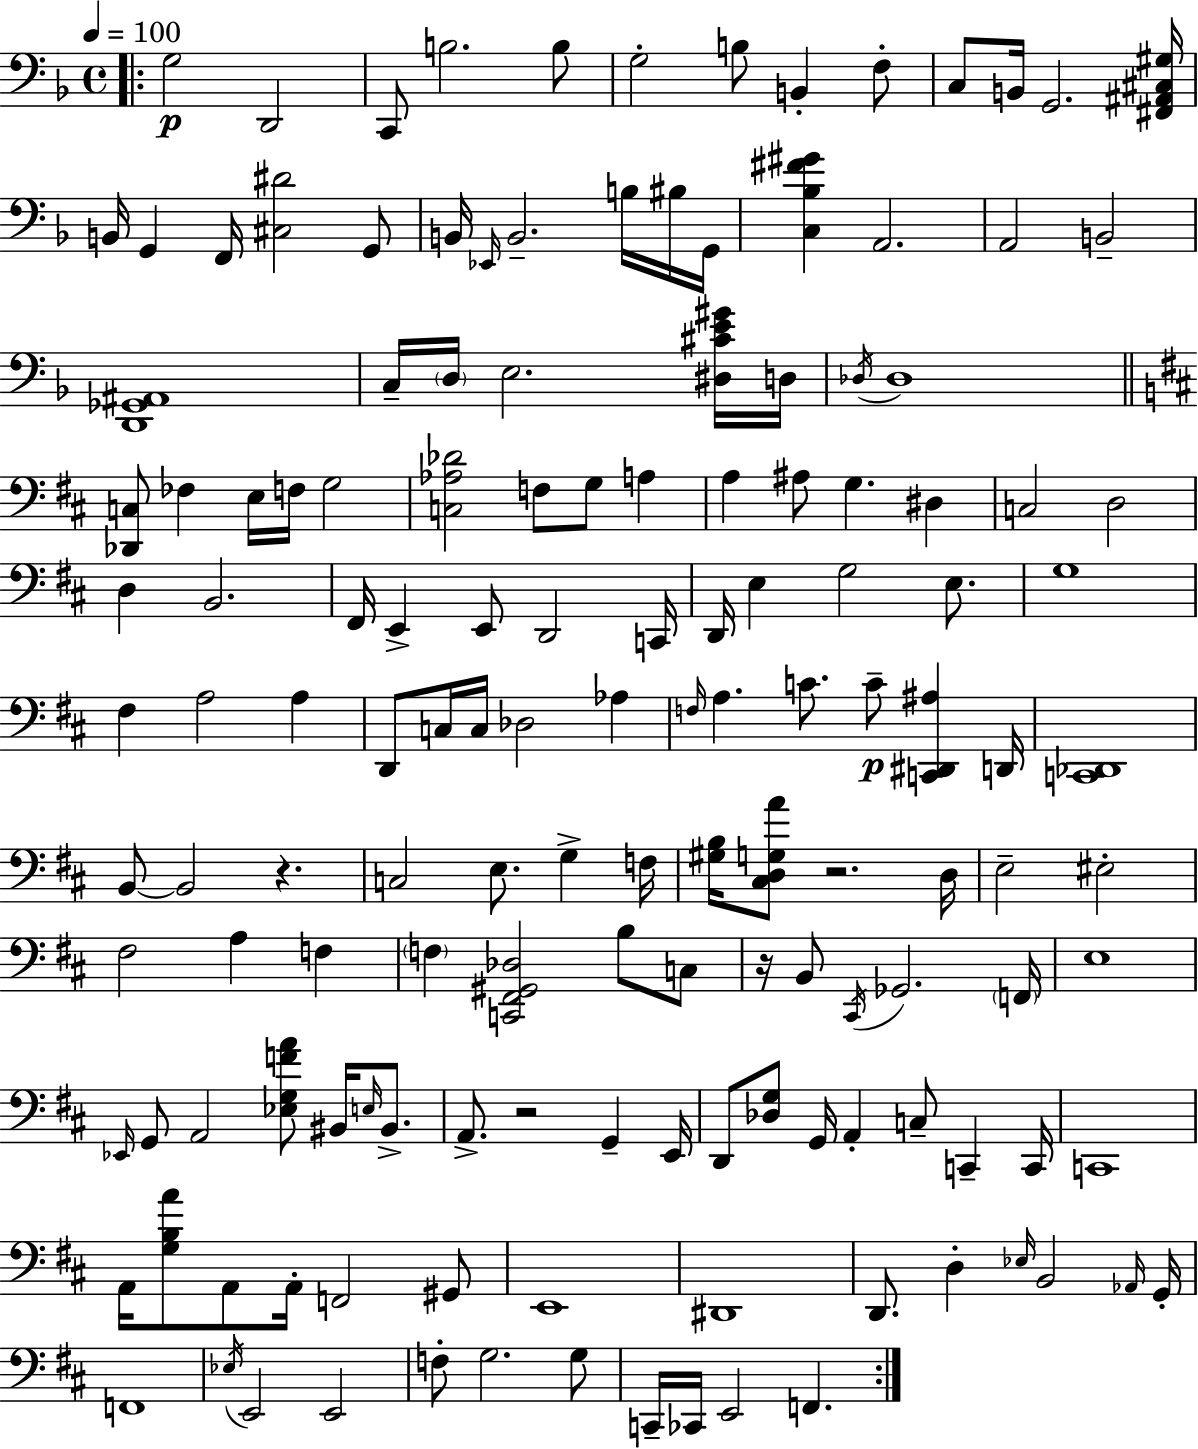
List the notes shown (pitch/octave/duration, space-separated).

G3/h D2/h C2/e B3/h. B3/e G3/h B3/e B2/q F3/e C3/e B2/s G2/h. [F#2,A#2,C#3,G#3]/s B2/s G2/q F2/s [C#3,D#4]/h G2/e B2/s {Eb2/s} B2/h. B3/s B#3/s G2/s [C3,Bb3,F#4,G#4]/q A2/h. A2/h B2/h [D2,Gb2,A#2]/w C3/s D3/s E3/h. [D#3,C#4,E4,G#4]/s D3/s {Db3/s} Db3/w [Db2,C3]/e Fb3/q E3/s F3/s G3/h [C3,Ab3,Db4]/h F3/e G3/e A3/q A3/q A#3/e G3/q. D#3/q C3/h D3/h D3/q B2/h. F#2/s E2/q E2/e D2/h C2/s D2/s E3/q G3/h E3/e. G3/w F#3/q A3/h A3/q D2/e C3/s C3/s Db3/h Ab3/q {F3/s} A3/q. C4/e. C4/e [C2,D#2,A#3]/q D2/s [C2,Db2]/w B2/e B2/h R/q. C3/h E3/e. G3/q F3/s [G#3,B3]/s [C#3,D3,G3,A4]/e R/h. D3/s E3/h E#3/h F#3/h A3/q F3/q F3/q [C2,F#2,G#2,Db3]/h B3/e C3/e R/s B2/e {C#2/s} Gb2/h. F2/s E3/w {Eb2/s} G2/e A2/h [Eb3,G3,F4,A4]/e B#2/s {E3/s} B#2/e. A2/e. R/h G2/q E2/s D2/e [Db3,G3]/e G2/s A2/q C3/e C2/q C2/s C2/w A2/s [G3,B3,A4]/e A2/e A2/s F2/h G#2/e E2/w D#2/w D2/e. D3/q {Eb3/s} B2/h {Ab2/s} G2/s F2/w {Eb3/s} E2/h E2/h F3/e G3/h. G3/e C2/s Cb2/s E2/h F2/q.